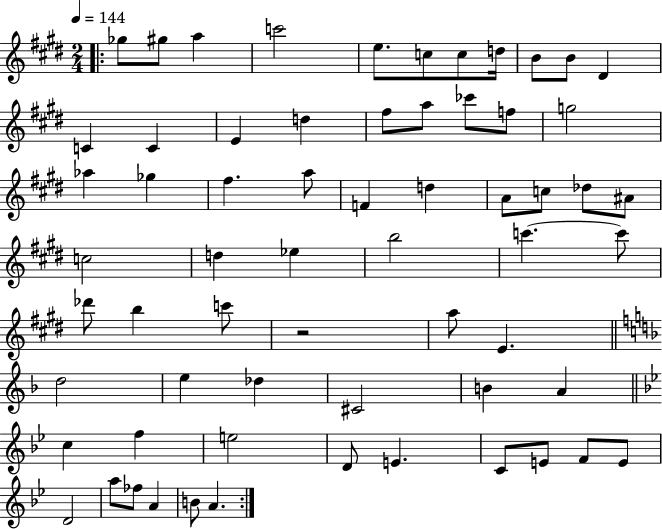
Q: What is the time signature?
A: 2/4